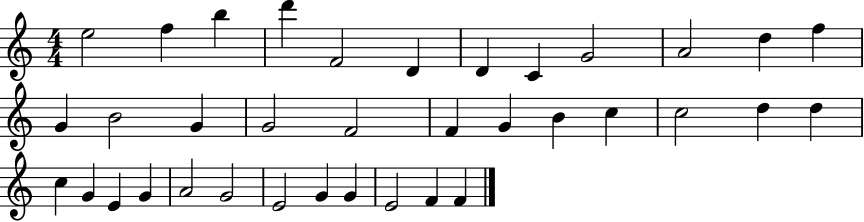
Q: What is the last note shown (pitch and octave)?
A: F4